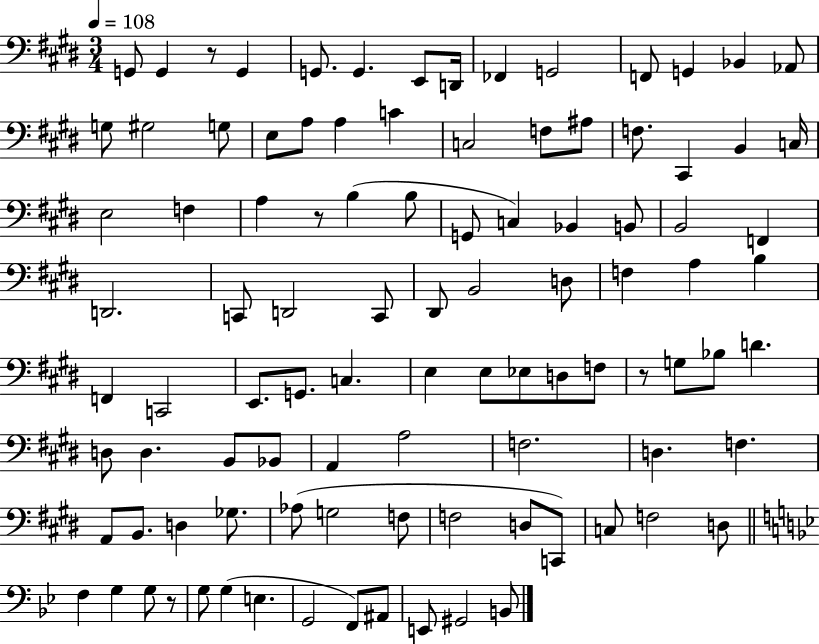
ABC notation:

X:1
T:
M:3/4
L:1/8
Q:1/4=108
K:E clef=bass
=G,, =G,,2 z =G,,2 | =G,,3/2 =G,,3 E,, =D,,/2 | _F,,2 =G,,4 | =F,, =G,,2 _B,,2 _A,, |
=G, ^G,4 =G, | E, A, A,2 =C2 | =C,4 =F, ^A, | =F,3/2 C,,2 B,,2 =C,/2 |
E,4 =F,2 | A,2 z (B,2 B, | =G,, =C,2) _B,,2 =B,, | B,,4 =F,,2 |
=D,,6 | =C,, =D,,4 =C,, | D,, B,,4 =D, | =F,2 A,2 B,2 |
=F,,2 =C,,4 | E,,3/2 =G,,3/2 =C,3 | E,2 E, _E, =D, =F, | z =G, _B, =D3 |
=D, =D,3 B,, _B,, | A,,2 A,4 | =F,6 | =D,3 =F,3 |
A,, B,,3/2 =D,2 _G,3/2 | (_A, =G,4 =F, | =F,4 =D, =C,,) | =C, =F,4 =D, ||
K:Bb clef=bass
F,2 G,2 G, z | G, (G,2 =E,3 | G,,4 F,,) ^A,, | =E,, ^G,,4 =B,, |]